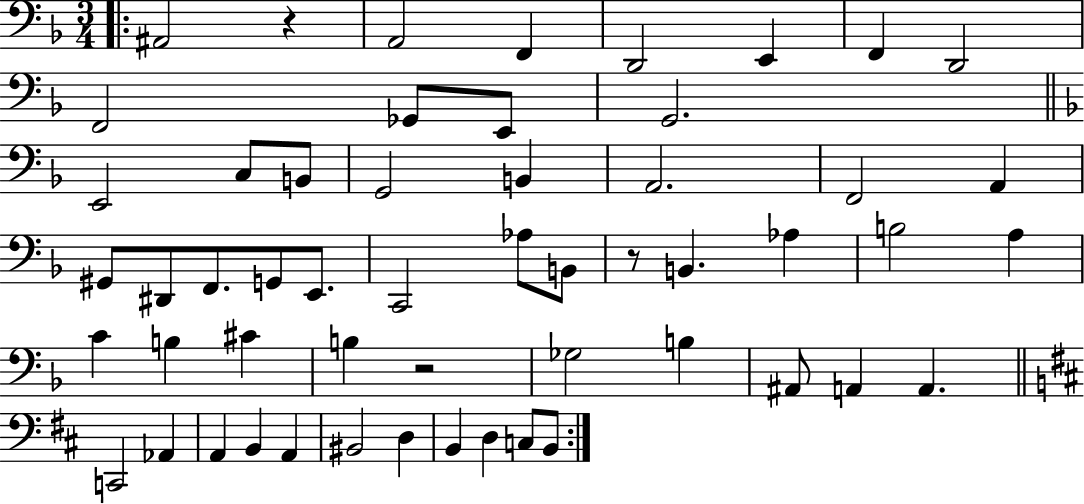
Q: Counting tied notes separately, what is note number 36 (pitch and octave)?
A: Gb3